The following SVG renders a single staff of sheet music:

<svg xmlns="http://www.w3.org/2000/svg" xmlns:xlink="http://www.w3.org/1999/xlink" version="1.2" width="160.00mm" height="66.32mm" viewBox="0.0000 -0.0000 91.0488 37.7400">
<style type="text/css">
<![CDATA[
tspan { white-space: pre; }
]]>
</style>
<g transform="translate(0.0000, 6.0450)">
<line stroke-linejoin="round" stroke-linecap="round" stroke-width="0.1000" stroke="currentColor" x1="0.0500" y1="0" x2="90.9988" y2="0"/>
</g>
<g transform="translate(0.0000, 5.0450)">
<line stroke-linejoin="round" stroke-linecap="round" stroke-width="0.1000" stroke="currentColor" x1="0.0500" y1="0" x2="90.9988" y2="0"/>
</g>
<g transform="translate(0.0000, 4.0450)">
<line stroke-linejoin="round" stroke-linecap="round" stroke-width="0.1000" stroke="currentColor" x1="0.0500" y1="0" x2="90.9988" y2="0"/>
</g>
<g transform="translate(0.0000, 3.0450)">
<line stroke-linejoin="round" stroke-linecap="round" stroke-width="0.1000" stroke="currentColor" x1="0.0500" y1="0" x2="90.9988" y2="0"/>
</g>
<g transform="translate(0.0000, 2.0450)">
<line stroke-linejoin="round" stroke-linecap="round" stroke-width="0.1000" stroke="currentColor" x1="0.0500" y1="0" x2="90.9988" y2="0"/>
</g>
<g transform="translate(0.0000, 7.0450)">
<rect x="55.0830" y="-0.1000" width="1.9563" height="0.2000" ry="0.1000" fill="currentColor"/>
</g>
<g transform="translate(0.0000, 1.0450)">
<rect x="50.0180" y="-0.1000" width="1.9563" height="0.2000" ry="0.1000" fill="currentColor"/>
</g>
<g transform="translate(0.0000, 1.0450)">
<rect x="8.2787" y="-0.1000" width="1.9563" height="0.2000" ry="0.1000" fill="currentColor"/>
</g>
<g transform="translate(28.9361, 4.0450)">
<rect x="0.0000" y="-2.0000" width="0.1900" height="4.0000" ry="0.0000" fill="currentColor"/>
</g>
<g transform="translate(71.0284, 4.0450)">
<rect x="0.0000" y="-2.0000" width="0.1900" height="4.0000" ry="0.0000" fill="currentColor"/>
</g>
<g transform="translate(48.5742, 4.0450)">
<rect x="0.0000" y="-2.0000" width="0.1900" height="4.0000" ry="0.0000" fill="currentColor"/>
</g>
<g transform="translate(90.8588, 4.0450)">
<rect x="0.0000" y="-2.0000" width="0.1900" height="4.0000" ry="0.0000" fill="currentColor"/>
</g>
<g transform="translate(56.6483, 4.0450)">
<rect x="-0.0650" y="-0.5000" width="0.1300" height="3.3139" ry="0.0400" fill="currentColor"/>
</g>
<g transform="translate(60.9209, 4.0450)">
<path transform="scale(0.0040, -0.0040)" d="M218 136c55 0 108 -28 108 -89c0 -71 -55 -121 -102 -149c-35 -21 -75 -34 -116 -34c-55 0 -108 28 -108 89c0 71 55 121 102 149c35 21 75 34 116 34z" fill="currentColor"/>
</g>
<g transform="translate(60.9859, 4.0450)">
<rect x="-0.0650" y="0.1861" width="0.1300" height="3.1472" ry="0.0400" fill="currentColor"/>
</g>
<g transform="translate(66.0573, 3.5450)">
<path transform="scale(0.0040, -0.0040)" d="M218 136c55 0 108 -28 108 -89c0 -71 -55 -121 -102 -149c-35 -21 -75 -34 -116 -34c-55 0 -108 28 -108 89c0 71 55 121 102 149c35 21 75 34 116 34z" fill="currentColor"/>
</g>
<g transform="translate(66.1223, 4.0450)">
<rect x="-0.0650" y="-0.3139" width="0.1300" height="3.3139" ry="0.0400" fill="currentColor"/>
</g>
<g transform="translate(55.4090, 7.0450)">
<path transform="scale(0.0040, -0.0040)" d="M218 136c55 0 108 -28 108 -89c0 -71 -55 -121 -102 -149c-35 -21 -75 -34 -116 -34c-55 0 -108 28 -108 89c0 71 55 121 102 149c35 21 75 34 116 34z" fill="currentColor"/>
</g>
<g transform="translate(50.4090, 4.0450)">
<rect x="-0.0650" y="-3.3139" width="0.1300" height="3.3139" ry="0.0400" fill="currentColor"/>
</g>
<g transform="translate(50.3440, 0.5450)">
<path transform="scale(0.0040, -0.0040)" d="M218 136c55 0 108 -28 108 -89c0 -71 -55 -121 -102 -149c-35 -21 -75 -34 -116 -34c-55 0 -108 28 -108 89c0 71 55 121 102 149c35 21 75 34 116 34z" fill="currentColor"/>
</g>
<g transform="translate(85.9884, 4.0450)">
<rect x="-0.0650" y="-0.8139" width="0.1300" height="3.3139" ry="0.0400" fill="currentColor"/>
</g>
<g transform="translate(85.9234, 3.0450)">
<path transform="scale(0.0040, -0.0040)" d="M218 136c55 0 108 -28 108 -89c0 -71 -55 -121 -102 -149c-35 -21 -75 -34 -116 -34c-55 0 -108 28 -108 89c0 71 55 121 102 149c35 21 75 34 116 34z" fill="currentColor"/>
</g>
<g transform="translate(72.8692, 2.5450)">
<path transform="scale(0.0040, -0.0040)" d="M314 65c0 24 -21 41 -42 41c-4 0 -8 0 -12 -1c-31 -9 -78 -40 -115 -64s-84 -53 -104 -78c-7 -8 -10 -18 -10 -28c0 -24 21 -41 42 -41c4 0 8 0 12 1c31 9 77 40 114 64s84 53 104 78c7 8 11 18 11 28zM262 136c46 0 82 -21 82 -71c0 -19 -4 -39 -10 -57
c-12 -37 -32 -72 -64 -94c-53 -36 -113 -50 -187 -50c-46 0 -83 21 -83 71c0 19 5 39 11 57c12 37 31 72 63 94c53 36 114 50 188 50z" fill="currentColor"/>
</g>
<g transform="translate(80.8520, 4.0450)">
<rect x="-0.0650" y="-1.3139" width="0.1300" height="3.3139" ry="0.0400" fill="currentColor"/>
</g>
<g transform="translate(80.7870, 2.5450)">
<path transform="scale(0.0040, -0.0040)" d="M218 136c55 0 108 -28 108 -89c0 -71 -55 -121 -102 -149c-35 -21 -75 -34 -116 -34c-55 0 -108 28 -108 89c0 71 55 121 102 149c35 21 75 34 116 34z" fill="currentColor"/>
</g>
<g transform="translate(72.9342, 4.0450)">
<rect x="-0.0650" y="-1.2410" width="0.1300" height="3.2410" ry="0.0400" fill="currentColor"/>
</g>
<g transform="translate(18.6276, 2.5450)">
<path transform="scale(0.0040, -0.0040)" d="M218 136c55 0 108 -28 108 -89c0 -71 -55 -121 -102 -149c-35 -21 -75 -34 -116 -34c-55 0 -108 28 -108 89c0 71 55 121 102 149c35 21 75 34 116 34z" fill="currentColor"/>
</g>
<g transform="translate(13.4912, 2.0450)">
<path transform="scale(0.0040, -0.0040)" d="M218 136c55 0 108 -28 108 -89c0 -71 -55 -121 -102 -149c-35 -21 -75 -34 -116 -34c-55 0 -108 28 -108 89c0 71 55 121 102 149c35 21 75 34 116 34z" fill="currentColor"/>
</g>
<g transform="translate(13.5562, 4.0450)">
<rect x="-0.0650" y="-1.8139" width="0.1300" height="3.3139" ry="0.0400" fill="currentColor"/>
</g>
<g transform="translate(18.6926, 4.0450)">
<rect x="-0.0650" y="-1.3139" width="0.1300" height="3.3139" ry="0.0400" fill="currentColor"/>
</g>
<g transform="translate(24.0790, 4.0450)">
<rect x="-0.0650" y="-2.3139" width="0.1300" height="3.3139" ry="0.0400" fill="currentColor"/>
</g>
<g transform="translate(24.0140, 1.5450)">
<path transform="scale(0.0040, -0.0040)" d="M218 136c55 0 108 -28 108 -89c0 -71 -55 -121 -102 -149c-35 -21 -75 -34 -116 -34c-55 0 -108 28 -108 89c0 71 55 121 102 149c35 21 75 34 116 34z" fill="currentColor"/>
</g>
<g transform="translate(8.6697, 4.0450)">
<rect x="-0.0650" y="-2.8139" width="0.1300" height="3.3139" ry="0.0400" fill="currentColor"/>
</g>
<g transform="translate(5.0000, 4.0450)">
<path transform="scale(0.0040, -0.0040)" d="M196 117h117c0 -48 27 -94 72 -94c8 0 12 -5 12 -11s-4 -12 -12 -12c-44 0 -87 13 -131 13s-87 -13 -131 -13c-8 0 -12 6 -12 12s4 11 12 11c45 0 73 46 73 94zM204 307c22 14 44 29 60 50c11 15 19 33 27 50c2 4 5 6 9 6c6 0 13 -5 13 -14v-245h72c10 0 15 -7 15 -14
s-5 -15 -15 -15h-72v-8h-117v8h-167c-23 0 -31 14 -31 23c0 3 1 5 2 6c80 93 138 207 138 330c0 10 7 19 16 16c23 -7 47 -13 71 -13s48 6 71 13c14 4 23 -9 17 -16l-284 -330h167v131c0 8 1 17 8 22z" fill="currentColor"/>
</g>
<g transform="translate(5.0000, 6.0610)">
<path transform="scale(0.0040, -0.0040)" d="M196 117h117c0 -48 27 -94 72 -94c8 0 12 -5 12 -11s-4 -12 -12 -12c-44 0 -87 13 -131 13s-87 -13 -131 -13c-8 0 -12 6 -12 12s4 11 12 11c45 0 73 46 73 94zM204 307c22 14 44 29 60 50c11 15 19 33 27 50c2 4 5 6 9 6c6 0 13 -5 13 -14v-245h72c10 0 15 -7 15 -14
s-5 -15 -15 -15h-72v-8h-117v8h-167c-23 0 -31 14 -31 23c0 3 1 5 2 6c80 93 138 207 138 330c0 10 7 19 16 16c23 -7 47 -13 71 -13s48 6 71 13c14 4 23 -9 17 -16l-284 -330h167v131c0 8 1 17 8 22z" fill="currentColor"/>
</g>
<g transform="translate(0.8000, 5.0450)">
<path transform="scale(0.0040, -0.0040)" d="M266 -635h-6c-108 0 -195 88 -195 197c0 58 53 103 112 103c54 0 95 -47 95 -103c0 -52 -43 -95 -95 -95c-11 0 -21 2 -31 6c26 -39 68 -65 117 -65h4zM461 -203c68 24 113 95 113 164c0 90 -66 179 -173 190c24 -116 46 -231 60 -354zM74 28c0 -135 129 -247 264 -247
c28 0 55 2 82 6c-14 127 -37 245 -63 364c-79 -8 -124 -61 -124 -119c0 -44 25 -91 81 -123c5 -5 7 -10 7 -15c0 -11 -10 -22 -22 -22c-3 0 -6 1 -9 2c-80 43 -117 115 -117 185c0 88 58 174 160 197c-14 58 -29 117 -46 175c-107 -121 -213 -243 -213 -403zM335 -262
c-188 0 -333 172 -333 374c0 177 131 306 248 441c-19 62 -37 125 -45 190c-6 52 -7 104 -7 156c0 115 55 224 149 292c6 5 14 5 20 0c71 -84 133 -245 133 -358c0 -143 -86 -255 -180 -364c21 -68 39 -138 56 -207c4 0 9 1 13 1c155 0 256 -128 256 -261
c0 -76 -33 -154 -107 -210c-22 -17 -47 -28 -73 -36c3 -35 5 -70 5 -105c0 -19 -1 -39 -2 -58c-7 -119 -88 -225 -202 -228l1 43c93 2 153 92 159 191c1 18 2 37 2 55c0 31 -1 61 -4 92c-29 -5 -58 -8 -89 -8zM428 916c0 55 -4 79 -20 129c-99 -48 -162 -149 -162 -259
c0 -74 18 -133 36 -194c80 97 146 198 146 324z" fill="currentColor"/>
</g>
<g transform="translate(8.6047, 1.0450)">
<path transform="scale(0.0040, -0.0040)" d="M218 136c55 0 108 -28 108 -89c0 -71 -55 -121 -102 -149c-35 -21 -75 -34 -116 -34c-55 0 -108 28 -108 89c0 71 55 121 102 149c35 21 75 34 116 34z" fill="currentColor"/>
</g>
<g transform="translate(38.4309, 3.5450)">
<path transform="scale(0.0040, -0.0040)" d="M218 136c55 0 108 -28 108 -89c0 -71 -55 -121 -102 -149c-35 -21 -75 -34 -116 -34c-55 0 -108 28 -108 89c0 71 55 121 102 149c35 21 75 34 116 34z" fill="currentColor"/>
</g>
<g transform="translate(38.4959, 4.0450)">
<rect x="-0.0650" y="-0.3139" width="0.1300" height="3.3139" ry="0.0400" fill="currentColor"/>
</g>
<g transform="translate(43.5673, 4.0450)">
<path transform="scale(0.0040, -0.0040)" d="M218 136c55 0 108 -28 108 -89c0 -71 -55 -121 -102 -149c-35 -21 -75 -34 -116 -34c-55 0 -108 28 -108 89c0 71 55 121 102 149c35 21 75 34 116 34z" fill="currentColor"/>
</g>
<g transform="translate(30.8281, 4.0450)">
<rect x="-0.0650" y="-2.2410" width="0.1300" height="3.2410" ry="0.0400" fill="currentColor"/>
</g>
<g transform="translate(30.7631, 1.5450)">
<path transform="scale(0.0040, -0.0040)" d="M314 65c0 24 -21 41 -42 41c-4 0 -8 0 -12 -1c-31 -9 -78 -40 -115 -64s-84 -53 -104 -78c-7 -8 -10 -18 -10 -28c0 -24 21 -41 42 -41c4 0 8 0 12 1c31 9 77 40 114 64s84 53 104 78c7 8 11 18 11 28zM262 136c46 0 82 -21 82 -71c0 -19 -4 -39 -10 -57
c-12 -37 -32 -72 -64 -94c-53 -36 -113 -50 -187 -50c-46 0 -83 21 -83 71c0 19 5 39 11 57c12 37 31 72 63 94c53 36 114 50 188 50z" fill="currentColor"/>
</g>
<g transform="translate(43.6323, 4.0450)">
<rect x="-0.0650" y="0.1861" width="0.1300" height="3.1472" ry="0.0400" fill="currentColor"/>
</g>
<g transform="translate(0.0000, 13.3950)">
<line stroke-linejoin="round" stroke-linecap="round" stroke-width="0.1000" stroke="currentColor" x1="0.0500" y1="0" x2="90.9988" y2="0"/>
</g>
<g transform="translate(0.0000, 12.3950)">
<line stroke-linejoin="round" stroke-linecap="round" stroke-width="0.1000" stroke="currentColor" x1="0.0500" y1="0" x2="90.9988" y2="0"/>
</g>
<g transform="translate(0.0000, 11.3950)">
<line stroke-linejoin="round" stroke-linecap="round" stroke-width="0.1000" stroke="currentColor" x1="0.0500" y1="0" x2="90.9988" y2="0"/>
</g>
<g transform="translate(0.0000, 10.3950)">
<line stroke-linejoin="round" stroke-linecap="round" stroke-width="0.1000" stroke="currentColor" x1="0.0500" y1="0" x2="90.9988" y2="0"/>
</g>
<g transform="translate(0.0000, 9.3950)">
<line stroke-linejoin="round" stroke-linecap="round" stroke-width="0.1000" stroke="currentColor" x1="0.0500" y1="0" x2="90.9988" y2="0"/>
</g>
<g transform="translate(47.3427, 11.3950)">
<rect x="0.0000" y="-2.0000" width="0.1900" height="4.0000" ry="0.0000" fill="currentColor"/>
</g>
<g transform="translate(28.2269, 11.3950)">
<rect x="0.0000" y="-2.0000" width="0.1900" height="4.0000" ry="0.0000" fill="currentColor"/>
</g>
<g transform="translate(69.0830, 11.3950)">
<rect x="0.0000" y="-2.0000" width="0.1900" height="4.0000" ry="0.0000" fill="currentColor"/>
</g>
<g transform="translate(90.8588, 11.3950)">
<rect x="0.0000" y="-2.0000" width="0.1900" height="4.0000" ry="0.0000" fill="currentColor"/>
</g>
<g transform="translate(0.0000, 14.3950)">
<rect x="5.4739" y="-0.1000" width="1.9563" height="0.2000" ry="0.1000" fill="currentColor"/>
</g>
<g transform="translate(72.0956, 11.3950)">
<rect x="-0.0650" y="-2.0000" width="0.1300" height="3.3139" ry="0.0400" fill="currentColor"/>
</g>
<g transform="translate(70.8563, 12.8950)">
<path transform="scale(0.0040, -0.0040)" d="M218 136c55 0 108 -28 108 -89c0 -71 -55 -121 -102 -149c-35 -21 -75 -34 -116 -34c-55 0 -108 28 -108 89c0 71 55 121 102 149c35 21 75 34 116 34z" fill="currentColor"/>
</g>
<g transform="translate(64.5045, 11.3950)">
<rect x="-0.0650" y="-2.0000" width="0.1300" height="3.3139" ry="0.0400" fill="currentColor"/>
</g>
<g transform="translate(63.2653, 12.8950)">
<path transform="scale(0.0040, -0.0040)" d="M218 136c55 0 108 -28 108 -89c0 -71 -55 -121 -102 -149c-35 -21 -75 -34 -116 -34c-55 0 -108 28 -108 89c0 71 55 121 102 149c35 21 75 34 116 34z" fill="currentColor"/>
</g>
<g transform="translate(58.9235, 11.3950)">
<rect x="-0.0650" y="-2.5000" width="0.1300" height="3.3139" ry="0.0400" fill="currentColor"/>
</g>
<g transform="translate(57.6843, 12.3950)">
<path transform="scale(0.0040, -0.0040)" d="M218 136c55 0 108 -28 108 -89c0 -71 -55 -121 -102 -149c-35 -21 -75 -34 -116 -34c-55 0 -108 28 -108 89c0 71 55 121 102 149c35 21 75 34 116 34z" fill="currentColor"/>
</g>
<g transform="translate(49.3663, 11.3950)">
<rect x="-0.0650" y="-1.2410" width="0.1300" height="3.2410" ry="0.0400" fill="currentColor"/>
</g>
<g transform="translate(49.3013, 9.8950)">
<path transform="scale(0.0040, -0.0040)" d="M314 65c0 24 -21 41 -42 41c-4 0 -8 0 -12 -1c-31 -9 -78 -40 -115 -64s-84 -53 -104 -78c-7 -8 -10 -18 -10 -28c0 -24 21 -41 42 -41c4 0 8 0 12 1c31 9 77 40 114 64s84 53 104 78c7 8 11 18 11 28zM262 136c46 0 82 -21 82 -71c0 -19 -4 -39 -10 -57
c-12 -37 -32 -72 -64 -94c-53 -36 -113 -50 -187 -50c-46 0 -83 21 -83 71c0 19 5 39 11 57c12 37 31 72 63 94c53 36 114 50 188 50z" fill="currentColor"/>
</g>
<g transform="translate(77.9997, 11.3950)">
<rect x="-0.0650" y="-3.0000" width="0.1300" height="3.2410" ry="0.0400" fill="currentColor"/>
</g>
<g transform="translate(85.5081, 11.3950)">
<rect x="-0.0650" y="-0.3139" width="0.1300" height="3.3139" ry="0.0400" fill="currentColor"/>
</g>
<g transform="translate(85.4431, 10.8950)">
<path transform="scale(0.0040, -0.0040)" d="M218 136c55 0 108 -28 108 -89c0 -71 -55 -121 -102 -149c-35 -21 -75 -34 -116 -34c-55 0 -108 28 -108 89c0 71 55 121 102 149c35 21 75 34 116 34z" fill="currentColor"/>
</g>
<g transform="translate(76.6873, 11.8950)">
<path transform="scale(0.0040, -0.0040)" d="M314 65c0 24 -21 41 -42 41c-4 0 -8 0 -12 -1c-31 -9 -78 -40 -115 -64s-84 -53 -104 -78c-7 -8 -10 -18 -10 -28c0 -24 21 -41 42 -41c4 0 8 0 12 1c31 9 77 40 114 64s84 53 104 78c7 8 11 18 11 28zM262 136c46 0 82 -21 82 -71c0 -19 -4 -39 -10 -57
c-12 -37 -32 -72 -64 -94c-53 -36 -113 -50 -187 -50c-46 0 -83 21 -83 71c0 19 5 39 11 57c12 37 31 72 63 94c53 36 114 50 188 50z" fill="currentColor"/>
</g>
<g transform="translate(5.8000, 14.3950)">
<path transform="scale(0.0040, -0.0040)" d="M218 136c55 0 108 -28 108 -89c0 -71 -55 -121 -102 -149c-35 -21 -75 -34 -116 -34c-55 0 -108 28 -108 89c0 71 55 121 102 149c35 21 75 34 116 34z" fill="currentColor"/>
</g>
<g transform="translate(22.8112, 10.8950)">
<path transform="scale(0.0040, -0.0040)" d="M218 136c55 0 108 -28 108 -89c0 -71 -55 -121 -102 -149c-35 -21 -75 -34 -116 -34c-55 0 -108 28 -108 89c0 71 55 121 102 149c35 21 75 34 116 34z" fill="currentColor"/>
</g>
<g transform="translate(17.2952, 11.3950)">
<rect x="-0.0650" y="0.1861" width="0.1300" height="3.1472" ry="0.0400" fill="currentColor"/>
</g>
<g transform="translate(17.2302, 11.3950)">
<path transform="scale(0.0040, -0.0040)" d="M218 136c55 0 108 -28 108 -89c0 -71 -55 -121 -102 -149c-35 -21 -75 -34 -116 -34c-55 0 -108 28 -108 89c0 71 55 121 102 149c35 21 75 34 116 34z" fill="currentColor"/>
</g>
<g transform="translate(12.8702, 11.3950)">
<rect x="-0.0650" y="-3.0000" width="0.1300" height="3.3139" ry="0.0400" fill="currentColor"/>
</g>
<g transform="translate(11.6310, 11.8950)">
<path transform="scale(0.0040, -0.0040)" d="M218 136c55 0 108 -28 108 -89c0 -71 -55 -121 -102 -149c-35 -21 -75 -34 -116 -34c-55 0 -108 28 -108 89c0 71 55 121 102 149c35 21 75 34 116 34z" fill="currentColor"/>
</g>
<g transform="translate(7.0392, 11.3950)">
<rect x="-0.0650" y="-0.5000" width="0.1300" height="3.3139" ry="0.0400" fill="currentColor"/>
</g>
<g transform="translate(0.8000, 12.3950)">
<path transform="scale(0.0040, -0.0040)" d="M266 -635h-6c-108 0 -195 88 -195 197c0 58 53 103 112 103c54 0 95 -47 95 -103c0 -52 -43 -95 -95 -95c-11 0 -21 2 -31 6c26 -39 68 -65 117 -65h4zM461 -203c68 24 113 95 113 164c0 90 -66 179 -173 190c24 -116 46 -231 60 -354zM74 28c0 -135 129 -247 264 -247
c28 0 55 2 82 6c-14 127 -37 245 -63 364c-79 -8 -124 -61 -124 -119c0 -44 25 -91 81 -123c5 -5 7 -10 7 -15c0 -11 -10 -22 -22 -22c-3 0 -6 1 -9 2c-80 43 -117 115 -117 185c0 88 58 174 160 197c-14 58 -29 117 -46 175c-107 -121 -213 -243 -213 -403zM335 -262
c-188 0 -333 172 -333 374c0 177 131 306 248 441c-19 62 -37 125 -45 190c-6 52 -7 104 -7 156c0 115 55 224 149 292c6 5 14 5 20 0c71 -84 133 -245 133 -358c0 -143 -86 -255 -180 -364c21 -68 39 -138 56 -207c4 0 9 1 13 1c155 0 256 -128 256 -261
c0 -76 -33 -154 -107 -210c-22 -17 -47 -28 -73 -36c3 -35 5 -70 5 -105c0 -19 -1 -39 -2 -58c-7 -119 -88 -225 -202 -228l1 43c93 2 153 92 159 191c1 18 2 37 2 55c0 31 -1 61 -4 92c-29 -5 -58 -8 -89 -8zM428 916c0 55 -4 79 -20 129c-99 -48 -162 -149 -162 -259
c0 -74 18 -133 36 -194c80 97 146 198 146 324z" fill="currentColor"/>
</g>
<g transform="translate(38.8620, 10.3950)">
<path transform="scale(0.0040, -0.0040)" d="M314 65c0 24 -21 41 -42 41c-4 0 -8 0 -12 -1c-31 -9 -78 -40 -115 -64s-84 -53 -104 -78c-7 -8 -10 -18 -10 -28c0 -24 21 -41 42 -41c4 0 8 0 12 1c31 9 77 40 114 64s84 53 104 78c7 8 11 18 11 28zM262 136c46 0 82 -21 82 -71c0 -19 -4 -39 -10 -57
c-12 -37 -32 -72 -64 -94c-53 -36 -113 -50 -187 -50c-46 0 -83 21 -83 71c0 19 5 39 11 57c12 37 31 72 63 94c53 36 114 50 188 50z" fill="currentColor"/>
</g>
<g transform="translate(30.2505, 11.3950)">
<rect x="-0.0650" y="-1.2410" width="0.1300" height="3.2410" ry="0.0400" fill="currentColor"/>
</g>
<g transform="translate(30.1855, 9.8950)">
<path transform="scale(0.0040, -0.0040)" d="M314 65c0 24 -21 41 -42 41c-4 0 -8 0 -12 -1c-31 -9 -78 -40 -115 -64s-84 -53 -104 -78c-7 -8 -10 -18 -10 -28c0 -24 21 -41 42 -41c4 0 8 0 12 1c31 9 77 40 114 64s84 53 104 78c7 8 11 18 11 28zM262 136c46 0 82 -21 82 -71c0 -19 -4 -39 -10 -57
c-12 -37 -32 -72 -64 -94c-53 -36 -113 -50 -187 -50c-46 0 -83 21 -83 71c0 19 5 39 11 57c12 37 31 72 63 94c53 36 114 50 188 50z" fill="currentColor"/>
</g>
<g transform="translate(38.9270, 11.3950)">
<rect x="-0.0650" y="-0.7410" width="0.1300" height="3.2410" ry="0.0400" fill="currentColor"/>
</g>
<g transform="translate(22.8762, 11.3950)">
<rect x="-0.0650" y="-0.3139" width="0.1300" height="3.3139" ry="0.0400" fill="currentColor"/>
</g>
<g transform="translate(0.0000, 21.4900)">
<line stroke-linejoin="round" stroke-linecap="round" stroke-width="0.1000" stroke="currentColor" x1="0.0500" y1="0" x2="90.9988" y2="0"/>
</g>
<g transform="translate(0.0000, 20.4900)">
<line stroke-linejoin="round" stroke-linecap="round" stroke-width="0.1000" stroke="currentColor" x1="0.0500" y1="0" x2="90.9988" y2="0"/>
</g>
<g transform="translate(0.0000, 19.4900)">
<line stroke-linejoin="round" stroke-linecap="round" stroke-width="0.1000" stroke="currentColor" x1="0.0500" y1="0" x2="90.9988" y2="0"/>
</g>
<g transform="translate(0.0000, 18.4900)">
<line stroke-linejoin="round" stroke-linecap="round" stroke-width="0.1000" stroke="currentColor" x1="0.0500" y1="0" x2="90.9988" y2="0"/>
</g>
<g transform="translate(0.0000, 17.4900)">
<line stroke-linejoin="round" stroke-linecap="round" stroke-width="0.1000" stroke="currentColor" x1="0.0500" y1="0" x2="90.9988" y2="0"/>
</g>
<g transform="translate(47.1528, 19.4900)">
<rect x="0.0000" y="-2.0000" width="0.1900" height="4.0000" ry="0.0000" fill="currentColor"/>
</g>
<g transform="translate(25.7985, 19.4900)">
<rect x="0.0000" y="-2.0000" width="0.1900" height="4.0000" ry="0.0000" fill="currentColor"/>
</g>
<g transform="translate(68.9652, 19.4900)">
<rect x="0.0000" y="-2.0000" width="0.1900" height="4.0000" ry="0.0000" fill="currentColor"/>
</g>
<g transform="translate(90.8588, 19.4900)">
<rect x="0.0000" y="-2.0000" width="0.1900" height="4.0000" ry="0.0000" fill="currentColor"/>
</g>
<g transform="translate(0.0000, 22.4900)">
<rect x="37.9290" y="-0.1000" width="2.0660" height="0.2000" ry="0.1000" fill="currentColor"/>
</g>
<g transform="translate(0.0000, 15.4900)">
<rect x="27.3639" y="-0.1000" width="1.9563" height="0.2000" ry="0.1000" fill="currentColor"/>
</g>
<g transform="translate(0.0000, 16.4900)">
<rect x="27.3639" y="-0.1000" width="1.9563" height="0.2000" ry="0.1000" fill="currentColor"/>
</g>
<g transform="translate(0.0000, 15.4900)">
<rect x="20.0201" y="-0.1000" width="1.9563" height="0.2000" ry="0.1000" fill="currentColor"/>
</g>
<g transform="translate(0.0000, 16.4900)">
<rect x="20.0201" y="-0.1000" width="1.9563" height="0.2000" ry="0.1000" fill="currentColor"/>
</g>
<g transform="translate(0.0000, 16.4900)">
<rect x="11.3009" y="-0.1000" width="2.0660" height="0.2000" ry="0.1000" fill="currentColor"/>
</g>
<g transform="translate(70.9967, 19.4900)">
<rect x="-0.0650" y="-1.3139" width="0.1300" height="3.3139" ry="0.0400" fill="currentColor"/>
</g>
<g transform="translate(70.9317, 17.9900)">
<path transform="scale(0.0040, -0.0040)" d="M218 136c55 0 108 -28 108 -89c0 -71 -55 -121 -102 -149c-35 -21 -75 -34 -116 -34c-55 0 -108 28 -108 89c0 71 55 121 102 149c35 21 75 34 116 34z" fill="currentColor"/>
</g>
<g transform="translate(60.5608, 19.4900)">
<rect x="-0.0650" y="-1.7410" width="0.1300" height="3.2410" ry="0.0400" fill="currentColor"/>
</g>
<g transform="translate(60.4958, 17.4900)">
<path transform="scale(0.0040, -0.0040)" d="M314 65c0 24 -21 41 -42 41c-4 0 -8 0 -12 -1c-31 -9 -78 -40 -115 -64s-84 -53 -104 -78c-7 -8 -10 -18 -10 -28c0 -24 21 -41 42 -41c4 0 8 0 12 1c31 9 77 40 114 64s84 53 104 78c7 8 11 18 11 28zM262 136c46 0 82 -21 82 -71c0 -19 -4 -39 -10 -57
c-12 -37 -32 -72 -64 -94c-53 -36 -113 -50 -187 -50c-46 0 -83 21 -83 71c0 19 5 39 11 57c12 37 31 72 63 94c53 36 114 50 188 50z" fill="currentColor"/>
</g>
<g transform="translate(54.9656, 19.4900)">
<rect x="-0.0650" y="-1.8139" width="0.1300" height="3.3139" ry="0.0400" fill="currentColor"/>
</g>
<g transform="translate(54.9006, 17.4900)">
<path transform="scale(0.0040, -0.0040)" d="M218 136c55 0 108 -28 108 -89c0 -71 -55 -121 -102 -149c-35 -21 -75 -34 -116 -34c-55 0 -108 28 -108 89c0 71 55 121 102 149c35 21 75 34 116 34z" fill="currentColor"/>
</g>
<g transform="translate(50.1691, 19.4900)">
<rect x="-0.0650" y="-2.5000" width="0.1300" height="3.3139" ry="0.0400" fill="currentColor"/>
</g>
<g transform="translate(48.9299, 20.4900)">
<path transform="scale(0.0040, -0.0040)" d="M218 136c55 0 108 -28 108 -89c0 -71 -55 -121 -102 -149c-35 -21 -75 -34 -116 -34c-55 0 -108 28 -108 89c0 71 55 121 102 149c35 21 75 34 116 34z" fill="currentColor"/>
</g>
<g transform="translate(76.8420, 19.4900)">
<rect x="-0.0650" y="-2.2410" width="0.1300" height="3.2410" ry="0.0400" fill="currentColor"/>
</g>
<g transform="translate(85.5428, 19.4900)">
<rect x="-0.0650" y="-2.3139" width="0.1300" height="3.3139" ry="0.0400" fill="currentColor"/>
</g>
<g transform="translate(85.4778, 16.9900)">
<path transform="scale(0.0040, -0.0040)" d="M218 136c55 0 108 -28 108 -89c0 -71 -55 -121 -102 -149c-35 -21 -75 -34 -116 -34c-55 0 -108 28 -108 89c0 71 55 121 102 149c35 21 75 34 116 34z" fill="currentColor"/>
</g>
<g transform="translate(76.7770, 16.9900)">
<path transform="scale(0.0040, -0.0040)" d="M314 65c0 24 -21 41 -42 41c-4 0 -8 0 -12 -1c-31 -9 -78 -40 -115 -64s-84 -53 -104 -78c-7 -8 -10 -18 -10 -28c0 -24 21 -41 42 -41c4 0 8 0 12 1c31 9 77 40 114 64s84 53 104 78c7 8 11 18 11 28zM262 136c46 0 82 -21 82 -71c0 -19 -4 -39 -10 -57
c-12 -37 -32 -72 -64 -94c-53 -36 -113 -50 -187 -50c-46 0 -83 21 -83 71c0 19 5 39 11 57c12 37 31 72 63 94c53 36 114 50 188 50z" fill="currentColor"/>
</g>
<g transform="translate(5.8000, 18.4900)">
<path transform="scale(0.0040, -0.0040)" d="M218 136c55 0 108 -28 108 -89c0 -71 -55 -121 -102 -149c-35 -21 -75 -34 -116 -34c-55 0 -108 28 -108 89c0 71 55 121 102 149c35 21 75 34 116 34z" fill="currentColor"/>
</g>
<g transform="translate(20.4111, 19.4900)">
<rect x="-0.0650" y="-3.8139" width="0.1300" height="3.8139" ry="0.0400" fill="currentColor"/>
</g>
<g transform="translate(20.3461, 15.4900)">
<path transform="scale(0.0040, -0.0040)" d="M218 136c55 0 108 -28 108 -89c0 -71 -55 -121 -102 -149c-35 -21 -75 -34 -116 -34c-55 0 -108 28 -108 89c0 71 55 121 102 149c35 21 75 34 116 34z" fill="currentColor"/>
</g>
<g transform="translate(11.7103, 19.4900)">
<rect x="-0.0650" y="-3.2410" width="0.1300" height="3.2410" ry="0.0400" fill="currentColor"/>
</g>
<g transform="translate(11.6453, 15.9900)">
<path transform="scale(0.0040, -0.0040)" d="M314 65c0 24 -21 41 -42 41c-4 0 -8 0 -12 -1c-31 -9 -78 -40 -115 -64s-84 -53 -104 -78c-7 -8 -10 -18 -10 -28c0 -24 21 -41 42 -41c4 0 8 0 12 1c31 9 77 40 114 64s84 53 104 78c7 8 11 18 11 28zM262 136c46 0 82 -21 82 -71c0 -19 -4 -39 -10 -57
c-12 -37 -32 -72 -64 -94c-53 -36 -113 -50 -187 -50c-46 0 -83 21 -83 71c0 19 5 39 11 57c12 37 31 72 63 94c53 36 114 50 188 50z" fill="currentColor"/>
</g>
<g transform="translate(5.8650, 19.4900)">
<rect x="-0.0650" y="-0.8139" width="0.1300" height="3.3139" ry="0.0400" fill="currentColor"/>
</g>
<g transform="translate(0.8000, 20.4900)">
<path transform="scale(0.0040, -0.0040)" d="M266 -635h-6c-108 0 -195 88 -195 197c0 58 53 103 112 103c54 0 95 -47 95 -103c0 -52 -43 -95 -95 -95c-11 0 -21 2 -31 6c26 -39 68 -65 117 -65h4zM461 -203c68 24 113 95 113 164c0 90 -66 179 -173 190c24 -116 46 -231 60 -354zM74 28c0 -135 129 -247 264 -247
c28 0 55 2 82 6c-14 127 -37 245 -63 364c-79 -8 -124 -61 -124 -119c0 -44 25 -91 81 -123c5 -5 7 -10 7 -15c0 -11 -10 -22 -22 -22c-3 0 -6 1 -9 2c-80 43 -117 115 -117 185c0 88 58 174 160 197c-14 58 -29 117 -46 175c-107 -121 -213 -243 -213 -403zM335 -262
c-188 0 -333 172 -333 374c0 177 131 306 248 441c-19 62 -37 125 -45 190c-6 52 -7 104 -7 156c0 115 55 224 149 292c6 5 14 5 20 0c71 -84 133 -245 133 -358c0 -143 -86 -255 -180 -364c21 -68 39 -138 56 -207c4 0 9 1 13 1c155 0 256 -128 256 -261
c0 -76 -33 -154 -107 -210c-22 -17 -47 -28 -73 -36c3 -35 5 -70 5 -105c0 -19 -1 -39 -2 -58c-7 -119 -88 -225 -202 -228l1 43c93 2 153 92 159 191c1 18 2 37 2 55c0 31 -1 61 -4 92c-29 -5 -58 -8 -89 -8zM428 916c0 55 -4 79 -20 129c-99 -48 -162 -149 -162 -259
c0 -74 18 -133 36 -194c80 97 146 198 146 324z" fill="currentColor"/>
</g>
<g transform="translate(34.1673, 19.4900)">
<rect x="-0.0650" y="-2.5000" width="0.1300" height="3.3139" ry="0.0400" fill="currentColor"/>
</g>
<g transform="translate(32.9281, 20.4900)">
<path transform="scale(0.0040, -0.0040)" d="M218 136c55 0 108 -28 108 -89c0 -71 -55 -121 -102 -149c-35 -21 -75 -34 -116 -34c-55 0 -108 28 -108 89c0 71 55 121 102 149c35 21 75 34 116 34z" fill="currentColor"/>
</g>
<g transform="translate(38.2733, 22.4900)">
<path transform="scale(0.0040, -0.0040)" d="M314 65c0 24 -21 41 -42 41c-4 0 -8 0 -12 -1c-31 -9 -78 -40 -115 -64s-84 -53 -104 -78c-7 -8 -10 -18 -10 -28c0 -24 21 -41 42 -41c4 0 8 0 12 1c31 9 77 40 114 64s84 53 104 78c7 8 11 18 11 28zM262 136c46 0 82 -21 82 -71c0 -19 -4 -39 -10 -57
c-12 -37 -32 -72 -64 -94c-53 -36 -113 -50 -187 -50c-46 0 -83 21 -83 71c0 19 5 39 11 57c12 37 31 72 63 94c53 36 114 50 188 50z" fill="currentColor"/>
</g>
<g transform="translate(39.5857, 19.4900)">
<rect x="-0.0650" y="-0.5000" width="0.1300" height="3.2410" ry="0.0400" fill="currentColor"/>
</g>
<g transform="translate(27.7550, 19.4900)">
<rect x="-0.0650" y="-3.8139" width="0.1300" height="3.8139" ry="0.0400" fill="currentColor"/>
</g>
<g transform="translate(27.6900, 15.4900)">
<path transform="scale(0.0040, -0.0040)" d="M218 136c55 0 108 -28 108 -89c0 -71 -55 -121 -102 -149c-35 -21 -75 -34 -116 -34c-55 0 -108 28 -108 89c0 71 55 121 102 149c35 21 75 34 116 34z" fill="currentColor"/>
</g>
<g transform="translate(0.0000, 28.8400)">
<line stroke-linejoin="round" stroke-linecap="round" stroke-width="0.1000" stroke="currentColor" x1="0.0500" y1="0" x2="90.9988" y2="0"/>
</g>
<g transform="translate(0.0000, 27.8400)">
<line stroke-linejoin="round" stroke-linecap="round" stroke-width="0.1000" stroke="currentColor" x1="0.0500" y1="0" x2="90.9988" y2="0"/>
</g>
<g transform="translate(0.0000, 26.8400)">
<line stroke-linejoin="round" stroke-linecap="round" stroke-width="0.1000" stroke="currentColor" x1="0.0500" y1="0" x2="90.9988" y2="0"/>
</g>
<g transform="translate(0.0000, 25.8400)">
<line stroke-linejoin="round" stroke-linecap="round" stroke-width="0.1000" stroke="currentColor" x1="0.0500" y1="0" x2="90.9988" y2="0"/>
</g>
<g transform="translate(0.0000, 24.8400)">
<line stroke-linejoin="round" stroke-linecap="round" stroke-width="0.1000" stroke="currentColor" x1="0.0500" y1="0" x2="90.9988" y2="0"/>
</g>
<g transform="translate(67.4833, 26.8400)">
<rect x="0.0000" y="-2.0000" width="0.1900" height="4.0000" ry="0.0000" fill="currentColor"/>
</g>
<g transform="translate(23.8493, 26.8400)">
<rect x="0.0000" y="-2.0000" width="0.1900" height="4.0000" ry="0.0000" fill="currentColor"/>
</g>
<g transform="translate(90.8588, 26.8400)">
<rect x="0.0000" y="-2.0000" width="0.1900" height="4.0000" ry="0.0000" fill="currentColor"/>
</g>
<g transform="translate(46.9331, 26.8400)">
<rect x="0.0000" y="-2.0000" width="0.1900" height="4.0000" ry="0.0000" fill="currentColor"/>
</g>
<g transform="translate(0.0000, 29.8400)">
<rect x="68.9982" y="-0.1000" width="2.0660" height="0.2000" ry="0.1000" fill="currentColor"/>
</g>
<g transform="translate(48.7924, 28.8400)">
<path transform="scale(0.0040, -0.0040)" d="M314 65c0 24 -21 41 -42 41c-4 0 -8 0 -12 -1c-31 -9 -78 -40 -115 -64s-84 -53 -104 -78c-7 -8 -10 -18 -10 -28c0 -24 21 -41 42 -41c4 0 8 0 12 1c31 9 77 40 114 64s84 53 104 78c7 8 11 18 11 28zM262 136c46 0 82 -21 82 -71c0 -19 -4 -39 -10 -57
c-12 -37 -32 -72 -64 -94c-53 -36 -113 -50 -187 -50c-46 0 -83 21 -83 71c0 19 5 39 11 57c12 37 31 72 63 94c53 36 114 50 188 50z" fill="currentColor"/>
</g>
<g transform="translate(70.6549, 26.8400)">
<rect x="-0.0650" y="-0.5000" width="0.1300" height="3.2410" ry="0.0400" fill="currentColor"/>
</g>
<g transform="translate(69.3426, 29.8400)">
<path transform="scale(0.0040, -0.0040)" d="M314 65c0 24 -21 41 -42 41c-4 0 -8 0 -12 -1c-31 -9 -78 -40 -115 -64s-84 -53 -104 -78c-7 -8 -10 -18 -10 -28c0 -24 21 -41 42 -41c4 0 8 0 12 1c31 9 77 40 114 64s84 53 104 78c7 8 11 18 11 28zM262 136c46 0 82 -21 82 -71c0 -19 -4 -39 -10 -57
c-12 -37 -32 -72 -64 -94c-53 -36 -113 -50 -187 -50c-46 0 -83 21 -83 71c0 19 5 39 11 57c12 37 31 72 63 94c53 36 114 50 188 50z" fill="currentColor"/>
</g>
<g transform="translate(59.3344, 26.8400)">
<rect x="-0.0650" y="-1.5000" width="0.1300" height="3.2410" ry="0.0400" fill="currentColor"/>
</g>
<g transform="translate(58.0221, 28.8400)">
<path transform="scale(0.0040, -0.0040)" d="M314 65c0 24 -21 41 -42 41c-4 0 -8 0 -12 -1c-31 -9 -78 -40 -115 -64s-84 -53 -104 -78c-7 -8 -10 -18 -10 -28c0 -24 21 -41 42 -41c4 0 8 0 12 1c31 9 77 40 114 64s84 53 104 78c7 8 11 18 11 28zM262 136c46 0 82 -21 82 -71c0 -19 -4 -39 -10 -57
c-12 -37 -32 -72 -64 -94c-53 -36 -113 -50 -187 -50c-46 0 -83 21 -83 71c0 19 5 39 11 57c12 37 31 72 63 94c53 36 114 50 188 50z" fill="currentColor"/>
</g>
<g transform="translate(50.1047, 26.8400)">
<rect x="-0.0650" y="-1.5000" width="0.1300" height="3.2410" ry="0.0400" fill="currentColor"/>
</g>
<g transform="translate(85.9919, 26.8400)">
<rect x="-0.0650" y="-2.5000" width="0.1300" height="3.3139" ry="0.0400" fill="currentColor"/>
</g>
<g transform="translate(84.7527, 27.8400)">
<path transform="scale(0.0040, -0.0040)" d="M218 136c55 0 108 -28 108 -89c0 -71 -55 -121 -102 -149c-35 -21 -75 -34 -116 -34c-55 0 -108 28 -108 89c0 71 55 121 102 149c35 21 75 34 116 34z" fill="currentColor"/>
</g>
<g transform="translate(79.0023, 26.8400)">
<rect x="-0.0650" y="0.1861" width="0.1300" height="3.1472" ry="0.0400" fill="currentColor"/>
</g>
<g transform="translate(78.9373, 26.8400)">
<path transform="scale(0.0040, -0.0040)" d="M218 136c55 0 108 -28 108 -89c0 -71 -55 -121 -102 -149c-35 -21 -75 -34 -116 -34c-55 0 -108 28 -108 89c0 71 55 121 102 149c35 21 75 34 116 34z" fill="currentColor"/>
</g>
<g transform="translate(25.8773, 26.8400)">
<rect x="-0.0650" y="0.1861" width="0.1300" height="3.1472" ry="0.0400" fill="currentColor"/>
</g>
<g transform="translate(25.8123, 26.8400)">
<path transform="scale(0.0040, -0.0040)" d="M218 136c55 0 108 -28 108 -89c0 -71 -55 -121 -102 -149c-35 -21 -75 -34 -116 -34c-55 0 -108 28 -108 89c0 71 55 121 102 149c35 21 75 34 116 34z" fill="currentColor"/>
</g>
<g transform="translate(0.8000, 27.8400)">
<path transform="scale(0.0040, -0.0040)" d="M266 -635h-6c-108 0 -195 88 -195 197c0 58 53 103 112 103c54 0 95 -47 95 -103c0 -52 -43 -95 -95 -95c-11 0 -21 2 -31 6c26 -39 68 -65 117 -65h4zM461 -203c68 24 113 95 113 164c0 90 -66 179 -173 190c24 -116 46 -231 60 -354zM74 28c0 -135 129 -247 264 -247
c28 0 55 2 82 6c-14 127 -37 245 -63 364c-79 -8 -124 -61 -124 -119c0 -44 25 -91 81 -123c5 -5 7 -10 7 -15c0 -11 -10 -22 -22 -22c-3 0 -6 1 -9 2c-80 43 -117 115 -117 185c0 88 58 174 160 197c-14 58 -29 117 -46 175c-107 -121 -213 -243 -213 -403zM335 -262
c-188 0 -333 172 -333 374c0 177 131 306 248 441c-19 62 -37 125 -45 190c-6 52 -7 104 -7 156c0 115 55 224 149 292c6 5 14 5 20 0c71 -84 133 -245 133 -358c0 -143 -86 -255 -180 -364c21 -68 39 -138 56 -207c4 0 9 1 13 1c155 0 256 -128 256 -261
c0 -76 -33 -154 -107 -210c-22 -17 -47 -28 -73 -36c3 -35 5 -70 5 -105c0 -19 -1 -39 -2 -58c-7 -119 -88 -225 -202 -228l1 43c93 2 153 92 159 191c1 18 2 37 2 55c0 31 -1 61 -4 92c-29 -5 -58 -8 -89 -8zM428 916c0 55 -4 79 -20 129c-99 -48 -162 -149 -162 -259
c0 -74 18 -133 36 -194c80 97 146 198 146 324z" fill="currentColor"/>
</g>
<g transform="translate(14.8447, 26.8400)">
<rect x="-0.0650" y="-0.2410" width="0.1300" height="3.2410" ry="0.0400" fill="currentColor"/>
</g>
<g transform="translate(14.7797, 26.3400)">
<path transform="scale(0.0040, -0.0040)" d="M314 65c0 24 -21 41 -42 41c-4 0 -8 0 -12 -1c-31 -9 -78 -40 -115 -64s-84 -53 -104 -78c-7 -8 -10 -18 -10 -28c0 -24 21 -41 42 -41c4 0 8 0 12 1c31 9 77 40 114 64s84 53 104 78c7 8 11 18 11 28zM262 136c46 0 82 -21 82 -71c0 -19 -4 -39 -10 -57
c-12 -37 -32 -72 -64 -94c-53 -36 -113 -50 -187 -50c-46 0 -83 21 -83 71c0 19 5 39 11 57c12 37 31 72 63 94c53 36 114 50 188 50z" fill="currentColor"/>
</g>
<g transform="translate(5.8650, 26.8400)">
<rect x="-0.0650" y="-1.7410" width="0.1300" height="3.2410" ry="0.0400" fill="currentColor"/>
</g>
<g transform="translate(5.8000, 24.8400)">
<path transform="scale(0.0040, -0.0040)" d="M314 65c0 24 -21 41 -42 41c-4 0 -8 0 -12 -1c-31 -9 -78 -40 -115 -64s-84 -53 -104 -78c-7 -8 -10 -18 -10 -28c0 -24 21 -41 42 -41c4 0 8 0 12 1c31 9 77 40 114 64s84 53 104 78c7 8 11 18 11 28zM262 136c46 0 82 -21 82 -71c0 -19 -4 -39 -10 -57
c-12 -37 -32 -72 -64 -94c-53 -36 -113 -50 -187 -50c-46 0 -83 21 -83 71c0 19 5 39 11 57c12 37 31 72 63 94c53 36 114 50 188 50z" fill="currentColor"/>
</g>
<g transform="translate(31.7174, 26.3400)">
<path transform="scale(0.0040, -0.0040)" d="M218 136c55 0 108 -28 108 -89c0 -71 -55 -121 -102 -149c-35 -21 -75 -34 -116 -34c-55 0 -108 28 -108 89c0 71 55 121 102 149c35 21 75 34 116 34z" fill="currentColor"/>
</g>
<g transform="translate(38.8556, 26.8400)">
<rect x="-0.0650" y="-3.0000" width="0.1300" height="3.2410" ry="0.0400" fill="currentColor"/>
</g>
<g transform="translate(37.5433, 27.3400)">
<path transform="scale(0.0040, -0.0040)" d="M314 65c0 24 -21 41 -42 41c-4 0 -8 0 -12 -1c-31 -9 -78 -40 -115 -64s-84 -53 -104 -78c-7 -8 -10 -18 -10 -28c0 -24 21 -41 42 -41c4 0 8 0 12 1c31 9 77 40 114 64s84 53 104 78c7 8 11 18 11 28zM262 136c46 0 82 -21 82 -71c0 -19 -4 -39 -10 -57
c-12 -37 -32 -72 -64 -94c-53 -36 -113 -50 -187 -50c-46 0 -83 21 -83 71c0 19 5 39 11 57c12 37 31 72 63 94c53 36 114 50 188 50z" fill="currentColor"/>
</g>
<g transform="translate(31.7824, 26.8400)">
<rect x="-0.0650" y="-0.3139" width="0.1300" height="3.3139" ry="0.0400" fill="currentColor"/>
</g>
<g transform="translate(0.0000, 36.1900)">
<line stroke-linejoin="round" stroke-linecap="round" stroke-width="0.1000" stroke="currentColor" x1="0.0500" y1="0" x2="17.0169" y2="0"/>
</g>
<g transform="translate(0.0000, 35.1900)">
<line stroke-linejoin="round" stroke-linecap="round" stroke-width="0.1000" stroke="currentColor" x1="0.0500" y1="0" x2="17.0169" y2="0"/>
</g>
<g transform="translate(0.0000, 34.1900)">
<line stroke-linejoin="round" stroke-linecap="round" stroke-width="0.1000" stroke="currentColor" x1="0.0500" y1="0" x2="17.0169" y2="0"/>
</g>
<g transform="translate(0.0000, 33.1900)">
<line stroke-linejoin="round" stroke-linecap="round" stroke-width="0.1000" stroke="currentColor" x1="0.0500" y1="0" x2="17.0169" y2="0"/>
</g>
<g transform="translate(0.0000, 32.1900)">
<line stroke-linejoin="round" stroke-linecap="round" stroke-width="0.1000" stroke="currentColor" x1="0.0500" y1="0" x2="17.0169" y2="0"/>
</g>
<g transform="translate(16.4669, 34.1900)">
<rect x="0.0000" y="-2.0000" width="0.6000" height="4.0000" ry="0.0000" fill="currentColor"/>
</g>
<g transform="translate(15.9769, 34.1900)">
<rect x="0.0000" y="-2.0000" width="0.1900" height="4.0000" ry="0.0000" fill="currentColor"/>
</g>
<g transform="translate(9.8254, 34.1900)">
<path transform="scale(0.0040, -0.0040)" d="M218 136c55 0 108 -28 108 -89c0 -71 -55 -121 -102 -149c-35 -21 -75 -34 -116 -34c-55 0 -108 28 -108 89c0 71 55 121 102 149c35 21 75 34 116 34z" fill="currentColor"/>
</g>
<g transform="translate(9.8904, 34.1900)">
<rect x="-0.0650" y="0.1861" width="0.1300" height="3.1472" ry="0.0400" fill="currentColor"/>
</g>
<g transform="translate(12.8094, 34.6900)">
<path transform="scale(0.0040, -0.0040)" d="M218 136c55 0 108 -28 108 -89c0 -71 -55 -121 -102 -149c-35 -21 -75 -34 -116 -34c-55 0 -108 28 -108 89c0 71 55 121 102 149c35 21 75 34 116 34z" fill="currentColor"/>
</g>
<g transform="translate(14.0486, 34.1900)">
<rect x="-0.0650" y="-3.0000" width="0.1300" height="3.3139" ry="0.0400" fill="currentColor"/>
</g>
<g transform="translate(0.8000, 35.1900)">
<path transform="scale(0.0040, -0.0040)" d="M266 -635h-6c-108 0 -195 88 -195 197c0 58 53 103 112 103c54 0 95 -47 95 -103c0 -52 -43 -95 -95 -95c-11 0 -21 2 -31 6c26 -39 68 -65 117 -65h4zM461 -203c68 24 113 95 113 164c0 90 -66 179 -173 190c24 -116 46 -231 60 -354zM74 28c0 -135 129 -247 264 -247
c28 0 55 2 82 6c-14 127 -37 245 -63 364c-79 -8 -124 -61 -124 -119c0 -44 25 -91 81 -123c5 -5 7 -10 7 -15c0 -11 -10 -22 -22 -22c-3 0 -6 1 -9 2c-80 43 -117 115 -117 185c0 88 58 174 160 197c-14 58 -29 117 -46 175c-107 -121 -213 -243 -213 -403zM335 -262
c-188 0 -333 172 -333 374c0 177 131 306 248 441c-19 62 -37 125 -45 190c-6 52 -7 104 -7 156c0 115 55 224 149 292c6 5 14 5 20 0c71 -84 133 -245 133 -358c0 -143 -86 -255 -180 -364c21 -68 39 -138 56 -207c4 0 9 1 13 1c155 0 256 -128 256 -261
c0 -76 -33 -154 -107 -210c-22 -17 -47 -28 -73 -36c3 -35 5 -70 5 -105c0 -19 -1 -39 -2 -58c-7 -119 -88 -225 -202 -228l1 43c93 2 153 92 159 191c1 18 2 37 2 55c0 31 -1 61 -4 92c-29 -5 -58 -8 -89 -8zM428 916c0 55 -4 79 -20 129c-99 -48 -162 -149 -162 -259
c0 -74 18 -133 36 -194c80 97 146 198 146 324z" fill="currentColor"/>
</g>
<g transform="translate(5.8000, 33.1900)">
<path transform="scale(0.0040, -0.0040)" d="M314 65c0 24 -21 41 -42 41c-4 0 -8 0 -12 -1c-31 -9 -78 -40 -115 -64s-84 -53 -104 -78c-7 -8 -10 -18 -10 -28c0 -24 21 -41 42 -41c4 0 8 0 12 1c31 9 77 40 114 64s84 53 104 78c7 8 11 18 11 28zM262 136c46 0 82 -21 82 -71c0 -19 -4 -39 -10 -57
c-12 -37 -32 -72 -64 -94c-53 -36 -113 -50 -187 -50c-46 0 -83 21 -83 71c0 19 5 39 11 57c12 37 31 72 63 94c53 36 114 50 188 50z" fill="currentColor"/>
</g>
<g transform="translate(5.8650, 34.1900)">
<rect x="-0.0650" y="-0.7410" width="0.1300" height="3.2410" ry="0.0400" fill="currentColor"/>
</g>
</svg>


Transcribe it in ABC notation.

X:1
T:
M:4/4
L:1/8
K:C
a2 f2 e2 g2 | g4 c2 B2 | b2 C2 B2 c2 | e4 e2 d2 |
C2 A2 B2 c2 | e4 d4 | e4 G2 F2 | F2 A4 c2 |
d2 b4 c'2 | c'2 G2 C4 | G2 f2 f4 | e2 g4 g2 |
f4 c4 | B2 c2 A4 | E4 E4 | C4 B2 G2 |
d4 B2 A2 |]